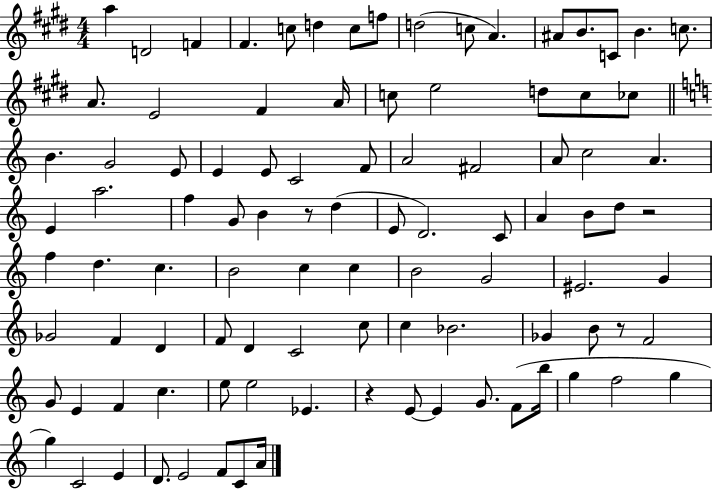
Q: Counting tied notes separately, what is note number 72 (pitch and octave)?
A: G4